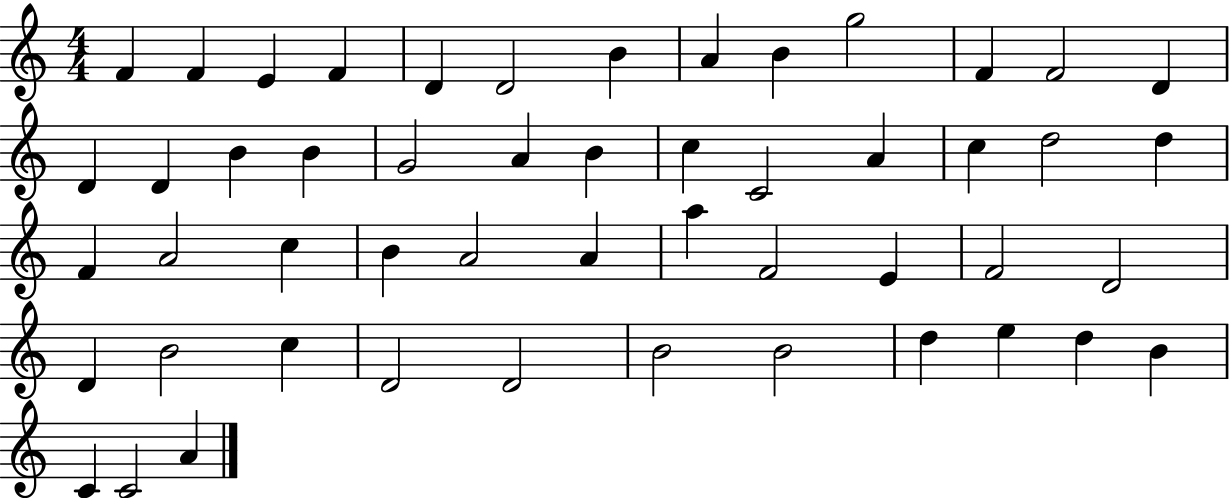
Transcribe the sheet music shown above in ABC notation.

X:1
T:
M:4/4
L:1/8
K:C
F2 F2 E2 F2 | D2 D4 B2 | A2 B2 g4 | F2 F4 D2 |
D2 D2 B2 B2 | G4 A2 B2 | c2 C4 A2 | c2 d4 d2 |
F2 A4 c2 | B2 A4 A2 | a2 F4 E2 | F4 D4 |
D2 B4 c2 | D4 D4 | B4 B4 | d2 e2 d2 B2 |
C2 C4 A2 |]